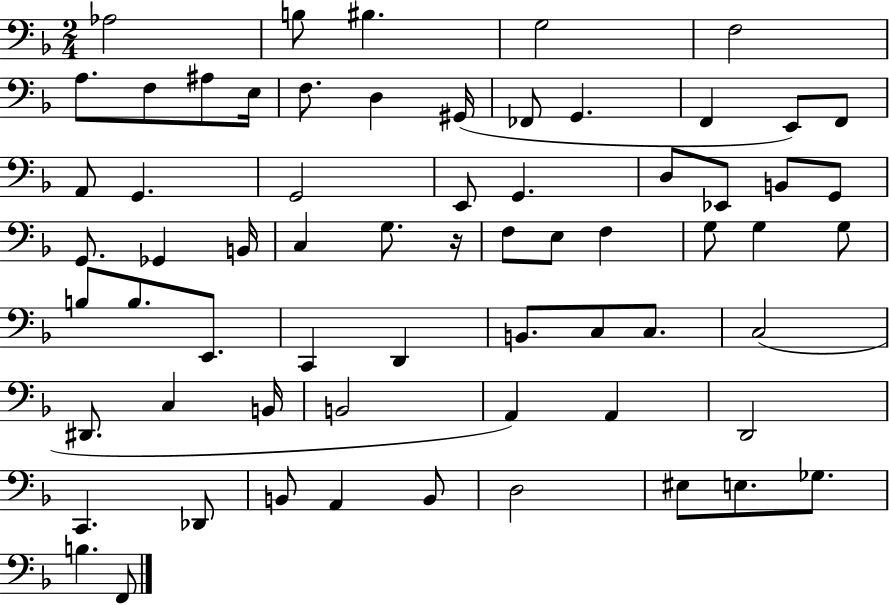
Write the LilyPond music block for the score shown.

{
  \clef bass
  \numericTimeSignature
  \time 2/4
  \key f \major
  aes2 | b8 bis4. | g2 | f2 | \break a8. f8 ais8 e16 | f8. d4 gis,16( | fes,8 g,4. | f,4 e,8) f,8 | \break a,8 g,4. | g,2 | e,8 g,4. | d8 ees,8 b,8 g,8 | \break g,8. ges,4 b,16 | c4 g8. r16 | f8 e8 f4 | g8 g4 g8 | \break b8 b8. e,8. | c,4 d,4 | b,8. c8 c8. | c2( | \break dis,8. c4 b,16 | b,2 | a,4) a,4 | d,2 | \break c,4. des,8 | b,8 a,4 b,8 | d2 | eis8 e8. ges8. | \break b4. f,8 | \bar "|."
}